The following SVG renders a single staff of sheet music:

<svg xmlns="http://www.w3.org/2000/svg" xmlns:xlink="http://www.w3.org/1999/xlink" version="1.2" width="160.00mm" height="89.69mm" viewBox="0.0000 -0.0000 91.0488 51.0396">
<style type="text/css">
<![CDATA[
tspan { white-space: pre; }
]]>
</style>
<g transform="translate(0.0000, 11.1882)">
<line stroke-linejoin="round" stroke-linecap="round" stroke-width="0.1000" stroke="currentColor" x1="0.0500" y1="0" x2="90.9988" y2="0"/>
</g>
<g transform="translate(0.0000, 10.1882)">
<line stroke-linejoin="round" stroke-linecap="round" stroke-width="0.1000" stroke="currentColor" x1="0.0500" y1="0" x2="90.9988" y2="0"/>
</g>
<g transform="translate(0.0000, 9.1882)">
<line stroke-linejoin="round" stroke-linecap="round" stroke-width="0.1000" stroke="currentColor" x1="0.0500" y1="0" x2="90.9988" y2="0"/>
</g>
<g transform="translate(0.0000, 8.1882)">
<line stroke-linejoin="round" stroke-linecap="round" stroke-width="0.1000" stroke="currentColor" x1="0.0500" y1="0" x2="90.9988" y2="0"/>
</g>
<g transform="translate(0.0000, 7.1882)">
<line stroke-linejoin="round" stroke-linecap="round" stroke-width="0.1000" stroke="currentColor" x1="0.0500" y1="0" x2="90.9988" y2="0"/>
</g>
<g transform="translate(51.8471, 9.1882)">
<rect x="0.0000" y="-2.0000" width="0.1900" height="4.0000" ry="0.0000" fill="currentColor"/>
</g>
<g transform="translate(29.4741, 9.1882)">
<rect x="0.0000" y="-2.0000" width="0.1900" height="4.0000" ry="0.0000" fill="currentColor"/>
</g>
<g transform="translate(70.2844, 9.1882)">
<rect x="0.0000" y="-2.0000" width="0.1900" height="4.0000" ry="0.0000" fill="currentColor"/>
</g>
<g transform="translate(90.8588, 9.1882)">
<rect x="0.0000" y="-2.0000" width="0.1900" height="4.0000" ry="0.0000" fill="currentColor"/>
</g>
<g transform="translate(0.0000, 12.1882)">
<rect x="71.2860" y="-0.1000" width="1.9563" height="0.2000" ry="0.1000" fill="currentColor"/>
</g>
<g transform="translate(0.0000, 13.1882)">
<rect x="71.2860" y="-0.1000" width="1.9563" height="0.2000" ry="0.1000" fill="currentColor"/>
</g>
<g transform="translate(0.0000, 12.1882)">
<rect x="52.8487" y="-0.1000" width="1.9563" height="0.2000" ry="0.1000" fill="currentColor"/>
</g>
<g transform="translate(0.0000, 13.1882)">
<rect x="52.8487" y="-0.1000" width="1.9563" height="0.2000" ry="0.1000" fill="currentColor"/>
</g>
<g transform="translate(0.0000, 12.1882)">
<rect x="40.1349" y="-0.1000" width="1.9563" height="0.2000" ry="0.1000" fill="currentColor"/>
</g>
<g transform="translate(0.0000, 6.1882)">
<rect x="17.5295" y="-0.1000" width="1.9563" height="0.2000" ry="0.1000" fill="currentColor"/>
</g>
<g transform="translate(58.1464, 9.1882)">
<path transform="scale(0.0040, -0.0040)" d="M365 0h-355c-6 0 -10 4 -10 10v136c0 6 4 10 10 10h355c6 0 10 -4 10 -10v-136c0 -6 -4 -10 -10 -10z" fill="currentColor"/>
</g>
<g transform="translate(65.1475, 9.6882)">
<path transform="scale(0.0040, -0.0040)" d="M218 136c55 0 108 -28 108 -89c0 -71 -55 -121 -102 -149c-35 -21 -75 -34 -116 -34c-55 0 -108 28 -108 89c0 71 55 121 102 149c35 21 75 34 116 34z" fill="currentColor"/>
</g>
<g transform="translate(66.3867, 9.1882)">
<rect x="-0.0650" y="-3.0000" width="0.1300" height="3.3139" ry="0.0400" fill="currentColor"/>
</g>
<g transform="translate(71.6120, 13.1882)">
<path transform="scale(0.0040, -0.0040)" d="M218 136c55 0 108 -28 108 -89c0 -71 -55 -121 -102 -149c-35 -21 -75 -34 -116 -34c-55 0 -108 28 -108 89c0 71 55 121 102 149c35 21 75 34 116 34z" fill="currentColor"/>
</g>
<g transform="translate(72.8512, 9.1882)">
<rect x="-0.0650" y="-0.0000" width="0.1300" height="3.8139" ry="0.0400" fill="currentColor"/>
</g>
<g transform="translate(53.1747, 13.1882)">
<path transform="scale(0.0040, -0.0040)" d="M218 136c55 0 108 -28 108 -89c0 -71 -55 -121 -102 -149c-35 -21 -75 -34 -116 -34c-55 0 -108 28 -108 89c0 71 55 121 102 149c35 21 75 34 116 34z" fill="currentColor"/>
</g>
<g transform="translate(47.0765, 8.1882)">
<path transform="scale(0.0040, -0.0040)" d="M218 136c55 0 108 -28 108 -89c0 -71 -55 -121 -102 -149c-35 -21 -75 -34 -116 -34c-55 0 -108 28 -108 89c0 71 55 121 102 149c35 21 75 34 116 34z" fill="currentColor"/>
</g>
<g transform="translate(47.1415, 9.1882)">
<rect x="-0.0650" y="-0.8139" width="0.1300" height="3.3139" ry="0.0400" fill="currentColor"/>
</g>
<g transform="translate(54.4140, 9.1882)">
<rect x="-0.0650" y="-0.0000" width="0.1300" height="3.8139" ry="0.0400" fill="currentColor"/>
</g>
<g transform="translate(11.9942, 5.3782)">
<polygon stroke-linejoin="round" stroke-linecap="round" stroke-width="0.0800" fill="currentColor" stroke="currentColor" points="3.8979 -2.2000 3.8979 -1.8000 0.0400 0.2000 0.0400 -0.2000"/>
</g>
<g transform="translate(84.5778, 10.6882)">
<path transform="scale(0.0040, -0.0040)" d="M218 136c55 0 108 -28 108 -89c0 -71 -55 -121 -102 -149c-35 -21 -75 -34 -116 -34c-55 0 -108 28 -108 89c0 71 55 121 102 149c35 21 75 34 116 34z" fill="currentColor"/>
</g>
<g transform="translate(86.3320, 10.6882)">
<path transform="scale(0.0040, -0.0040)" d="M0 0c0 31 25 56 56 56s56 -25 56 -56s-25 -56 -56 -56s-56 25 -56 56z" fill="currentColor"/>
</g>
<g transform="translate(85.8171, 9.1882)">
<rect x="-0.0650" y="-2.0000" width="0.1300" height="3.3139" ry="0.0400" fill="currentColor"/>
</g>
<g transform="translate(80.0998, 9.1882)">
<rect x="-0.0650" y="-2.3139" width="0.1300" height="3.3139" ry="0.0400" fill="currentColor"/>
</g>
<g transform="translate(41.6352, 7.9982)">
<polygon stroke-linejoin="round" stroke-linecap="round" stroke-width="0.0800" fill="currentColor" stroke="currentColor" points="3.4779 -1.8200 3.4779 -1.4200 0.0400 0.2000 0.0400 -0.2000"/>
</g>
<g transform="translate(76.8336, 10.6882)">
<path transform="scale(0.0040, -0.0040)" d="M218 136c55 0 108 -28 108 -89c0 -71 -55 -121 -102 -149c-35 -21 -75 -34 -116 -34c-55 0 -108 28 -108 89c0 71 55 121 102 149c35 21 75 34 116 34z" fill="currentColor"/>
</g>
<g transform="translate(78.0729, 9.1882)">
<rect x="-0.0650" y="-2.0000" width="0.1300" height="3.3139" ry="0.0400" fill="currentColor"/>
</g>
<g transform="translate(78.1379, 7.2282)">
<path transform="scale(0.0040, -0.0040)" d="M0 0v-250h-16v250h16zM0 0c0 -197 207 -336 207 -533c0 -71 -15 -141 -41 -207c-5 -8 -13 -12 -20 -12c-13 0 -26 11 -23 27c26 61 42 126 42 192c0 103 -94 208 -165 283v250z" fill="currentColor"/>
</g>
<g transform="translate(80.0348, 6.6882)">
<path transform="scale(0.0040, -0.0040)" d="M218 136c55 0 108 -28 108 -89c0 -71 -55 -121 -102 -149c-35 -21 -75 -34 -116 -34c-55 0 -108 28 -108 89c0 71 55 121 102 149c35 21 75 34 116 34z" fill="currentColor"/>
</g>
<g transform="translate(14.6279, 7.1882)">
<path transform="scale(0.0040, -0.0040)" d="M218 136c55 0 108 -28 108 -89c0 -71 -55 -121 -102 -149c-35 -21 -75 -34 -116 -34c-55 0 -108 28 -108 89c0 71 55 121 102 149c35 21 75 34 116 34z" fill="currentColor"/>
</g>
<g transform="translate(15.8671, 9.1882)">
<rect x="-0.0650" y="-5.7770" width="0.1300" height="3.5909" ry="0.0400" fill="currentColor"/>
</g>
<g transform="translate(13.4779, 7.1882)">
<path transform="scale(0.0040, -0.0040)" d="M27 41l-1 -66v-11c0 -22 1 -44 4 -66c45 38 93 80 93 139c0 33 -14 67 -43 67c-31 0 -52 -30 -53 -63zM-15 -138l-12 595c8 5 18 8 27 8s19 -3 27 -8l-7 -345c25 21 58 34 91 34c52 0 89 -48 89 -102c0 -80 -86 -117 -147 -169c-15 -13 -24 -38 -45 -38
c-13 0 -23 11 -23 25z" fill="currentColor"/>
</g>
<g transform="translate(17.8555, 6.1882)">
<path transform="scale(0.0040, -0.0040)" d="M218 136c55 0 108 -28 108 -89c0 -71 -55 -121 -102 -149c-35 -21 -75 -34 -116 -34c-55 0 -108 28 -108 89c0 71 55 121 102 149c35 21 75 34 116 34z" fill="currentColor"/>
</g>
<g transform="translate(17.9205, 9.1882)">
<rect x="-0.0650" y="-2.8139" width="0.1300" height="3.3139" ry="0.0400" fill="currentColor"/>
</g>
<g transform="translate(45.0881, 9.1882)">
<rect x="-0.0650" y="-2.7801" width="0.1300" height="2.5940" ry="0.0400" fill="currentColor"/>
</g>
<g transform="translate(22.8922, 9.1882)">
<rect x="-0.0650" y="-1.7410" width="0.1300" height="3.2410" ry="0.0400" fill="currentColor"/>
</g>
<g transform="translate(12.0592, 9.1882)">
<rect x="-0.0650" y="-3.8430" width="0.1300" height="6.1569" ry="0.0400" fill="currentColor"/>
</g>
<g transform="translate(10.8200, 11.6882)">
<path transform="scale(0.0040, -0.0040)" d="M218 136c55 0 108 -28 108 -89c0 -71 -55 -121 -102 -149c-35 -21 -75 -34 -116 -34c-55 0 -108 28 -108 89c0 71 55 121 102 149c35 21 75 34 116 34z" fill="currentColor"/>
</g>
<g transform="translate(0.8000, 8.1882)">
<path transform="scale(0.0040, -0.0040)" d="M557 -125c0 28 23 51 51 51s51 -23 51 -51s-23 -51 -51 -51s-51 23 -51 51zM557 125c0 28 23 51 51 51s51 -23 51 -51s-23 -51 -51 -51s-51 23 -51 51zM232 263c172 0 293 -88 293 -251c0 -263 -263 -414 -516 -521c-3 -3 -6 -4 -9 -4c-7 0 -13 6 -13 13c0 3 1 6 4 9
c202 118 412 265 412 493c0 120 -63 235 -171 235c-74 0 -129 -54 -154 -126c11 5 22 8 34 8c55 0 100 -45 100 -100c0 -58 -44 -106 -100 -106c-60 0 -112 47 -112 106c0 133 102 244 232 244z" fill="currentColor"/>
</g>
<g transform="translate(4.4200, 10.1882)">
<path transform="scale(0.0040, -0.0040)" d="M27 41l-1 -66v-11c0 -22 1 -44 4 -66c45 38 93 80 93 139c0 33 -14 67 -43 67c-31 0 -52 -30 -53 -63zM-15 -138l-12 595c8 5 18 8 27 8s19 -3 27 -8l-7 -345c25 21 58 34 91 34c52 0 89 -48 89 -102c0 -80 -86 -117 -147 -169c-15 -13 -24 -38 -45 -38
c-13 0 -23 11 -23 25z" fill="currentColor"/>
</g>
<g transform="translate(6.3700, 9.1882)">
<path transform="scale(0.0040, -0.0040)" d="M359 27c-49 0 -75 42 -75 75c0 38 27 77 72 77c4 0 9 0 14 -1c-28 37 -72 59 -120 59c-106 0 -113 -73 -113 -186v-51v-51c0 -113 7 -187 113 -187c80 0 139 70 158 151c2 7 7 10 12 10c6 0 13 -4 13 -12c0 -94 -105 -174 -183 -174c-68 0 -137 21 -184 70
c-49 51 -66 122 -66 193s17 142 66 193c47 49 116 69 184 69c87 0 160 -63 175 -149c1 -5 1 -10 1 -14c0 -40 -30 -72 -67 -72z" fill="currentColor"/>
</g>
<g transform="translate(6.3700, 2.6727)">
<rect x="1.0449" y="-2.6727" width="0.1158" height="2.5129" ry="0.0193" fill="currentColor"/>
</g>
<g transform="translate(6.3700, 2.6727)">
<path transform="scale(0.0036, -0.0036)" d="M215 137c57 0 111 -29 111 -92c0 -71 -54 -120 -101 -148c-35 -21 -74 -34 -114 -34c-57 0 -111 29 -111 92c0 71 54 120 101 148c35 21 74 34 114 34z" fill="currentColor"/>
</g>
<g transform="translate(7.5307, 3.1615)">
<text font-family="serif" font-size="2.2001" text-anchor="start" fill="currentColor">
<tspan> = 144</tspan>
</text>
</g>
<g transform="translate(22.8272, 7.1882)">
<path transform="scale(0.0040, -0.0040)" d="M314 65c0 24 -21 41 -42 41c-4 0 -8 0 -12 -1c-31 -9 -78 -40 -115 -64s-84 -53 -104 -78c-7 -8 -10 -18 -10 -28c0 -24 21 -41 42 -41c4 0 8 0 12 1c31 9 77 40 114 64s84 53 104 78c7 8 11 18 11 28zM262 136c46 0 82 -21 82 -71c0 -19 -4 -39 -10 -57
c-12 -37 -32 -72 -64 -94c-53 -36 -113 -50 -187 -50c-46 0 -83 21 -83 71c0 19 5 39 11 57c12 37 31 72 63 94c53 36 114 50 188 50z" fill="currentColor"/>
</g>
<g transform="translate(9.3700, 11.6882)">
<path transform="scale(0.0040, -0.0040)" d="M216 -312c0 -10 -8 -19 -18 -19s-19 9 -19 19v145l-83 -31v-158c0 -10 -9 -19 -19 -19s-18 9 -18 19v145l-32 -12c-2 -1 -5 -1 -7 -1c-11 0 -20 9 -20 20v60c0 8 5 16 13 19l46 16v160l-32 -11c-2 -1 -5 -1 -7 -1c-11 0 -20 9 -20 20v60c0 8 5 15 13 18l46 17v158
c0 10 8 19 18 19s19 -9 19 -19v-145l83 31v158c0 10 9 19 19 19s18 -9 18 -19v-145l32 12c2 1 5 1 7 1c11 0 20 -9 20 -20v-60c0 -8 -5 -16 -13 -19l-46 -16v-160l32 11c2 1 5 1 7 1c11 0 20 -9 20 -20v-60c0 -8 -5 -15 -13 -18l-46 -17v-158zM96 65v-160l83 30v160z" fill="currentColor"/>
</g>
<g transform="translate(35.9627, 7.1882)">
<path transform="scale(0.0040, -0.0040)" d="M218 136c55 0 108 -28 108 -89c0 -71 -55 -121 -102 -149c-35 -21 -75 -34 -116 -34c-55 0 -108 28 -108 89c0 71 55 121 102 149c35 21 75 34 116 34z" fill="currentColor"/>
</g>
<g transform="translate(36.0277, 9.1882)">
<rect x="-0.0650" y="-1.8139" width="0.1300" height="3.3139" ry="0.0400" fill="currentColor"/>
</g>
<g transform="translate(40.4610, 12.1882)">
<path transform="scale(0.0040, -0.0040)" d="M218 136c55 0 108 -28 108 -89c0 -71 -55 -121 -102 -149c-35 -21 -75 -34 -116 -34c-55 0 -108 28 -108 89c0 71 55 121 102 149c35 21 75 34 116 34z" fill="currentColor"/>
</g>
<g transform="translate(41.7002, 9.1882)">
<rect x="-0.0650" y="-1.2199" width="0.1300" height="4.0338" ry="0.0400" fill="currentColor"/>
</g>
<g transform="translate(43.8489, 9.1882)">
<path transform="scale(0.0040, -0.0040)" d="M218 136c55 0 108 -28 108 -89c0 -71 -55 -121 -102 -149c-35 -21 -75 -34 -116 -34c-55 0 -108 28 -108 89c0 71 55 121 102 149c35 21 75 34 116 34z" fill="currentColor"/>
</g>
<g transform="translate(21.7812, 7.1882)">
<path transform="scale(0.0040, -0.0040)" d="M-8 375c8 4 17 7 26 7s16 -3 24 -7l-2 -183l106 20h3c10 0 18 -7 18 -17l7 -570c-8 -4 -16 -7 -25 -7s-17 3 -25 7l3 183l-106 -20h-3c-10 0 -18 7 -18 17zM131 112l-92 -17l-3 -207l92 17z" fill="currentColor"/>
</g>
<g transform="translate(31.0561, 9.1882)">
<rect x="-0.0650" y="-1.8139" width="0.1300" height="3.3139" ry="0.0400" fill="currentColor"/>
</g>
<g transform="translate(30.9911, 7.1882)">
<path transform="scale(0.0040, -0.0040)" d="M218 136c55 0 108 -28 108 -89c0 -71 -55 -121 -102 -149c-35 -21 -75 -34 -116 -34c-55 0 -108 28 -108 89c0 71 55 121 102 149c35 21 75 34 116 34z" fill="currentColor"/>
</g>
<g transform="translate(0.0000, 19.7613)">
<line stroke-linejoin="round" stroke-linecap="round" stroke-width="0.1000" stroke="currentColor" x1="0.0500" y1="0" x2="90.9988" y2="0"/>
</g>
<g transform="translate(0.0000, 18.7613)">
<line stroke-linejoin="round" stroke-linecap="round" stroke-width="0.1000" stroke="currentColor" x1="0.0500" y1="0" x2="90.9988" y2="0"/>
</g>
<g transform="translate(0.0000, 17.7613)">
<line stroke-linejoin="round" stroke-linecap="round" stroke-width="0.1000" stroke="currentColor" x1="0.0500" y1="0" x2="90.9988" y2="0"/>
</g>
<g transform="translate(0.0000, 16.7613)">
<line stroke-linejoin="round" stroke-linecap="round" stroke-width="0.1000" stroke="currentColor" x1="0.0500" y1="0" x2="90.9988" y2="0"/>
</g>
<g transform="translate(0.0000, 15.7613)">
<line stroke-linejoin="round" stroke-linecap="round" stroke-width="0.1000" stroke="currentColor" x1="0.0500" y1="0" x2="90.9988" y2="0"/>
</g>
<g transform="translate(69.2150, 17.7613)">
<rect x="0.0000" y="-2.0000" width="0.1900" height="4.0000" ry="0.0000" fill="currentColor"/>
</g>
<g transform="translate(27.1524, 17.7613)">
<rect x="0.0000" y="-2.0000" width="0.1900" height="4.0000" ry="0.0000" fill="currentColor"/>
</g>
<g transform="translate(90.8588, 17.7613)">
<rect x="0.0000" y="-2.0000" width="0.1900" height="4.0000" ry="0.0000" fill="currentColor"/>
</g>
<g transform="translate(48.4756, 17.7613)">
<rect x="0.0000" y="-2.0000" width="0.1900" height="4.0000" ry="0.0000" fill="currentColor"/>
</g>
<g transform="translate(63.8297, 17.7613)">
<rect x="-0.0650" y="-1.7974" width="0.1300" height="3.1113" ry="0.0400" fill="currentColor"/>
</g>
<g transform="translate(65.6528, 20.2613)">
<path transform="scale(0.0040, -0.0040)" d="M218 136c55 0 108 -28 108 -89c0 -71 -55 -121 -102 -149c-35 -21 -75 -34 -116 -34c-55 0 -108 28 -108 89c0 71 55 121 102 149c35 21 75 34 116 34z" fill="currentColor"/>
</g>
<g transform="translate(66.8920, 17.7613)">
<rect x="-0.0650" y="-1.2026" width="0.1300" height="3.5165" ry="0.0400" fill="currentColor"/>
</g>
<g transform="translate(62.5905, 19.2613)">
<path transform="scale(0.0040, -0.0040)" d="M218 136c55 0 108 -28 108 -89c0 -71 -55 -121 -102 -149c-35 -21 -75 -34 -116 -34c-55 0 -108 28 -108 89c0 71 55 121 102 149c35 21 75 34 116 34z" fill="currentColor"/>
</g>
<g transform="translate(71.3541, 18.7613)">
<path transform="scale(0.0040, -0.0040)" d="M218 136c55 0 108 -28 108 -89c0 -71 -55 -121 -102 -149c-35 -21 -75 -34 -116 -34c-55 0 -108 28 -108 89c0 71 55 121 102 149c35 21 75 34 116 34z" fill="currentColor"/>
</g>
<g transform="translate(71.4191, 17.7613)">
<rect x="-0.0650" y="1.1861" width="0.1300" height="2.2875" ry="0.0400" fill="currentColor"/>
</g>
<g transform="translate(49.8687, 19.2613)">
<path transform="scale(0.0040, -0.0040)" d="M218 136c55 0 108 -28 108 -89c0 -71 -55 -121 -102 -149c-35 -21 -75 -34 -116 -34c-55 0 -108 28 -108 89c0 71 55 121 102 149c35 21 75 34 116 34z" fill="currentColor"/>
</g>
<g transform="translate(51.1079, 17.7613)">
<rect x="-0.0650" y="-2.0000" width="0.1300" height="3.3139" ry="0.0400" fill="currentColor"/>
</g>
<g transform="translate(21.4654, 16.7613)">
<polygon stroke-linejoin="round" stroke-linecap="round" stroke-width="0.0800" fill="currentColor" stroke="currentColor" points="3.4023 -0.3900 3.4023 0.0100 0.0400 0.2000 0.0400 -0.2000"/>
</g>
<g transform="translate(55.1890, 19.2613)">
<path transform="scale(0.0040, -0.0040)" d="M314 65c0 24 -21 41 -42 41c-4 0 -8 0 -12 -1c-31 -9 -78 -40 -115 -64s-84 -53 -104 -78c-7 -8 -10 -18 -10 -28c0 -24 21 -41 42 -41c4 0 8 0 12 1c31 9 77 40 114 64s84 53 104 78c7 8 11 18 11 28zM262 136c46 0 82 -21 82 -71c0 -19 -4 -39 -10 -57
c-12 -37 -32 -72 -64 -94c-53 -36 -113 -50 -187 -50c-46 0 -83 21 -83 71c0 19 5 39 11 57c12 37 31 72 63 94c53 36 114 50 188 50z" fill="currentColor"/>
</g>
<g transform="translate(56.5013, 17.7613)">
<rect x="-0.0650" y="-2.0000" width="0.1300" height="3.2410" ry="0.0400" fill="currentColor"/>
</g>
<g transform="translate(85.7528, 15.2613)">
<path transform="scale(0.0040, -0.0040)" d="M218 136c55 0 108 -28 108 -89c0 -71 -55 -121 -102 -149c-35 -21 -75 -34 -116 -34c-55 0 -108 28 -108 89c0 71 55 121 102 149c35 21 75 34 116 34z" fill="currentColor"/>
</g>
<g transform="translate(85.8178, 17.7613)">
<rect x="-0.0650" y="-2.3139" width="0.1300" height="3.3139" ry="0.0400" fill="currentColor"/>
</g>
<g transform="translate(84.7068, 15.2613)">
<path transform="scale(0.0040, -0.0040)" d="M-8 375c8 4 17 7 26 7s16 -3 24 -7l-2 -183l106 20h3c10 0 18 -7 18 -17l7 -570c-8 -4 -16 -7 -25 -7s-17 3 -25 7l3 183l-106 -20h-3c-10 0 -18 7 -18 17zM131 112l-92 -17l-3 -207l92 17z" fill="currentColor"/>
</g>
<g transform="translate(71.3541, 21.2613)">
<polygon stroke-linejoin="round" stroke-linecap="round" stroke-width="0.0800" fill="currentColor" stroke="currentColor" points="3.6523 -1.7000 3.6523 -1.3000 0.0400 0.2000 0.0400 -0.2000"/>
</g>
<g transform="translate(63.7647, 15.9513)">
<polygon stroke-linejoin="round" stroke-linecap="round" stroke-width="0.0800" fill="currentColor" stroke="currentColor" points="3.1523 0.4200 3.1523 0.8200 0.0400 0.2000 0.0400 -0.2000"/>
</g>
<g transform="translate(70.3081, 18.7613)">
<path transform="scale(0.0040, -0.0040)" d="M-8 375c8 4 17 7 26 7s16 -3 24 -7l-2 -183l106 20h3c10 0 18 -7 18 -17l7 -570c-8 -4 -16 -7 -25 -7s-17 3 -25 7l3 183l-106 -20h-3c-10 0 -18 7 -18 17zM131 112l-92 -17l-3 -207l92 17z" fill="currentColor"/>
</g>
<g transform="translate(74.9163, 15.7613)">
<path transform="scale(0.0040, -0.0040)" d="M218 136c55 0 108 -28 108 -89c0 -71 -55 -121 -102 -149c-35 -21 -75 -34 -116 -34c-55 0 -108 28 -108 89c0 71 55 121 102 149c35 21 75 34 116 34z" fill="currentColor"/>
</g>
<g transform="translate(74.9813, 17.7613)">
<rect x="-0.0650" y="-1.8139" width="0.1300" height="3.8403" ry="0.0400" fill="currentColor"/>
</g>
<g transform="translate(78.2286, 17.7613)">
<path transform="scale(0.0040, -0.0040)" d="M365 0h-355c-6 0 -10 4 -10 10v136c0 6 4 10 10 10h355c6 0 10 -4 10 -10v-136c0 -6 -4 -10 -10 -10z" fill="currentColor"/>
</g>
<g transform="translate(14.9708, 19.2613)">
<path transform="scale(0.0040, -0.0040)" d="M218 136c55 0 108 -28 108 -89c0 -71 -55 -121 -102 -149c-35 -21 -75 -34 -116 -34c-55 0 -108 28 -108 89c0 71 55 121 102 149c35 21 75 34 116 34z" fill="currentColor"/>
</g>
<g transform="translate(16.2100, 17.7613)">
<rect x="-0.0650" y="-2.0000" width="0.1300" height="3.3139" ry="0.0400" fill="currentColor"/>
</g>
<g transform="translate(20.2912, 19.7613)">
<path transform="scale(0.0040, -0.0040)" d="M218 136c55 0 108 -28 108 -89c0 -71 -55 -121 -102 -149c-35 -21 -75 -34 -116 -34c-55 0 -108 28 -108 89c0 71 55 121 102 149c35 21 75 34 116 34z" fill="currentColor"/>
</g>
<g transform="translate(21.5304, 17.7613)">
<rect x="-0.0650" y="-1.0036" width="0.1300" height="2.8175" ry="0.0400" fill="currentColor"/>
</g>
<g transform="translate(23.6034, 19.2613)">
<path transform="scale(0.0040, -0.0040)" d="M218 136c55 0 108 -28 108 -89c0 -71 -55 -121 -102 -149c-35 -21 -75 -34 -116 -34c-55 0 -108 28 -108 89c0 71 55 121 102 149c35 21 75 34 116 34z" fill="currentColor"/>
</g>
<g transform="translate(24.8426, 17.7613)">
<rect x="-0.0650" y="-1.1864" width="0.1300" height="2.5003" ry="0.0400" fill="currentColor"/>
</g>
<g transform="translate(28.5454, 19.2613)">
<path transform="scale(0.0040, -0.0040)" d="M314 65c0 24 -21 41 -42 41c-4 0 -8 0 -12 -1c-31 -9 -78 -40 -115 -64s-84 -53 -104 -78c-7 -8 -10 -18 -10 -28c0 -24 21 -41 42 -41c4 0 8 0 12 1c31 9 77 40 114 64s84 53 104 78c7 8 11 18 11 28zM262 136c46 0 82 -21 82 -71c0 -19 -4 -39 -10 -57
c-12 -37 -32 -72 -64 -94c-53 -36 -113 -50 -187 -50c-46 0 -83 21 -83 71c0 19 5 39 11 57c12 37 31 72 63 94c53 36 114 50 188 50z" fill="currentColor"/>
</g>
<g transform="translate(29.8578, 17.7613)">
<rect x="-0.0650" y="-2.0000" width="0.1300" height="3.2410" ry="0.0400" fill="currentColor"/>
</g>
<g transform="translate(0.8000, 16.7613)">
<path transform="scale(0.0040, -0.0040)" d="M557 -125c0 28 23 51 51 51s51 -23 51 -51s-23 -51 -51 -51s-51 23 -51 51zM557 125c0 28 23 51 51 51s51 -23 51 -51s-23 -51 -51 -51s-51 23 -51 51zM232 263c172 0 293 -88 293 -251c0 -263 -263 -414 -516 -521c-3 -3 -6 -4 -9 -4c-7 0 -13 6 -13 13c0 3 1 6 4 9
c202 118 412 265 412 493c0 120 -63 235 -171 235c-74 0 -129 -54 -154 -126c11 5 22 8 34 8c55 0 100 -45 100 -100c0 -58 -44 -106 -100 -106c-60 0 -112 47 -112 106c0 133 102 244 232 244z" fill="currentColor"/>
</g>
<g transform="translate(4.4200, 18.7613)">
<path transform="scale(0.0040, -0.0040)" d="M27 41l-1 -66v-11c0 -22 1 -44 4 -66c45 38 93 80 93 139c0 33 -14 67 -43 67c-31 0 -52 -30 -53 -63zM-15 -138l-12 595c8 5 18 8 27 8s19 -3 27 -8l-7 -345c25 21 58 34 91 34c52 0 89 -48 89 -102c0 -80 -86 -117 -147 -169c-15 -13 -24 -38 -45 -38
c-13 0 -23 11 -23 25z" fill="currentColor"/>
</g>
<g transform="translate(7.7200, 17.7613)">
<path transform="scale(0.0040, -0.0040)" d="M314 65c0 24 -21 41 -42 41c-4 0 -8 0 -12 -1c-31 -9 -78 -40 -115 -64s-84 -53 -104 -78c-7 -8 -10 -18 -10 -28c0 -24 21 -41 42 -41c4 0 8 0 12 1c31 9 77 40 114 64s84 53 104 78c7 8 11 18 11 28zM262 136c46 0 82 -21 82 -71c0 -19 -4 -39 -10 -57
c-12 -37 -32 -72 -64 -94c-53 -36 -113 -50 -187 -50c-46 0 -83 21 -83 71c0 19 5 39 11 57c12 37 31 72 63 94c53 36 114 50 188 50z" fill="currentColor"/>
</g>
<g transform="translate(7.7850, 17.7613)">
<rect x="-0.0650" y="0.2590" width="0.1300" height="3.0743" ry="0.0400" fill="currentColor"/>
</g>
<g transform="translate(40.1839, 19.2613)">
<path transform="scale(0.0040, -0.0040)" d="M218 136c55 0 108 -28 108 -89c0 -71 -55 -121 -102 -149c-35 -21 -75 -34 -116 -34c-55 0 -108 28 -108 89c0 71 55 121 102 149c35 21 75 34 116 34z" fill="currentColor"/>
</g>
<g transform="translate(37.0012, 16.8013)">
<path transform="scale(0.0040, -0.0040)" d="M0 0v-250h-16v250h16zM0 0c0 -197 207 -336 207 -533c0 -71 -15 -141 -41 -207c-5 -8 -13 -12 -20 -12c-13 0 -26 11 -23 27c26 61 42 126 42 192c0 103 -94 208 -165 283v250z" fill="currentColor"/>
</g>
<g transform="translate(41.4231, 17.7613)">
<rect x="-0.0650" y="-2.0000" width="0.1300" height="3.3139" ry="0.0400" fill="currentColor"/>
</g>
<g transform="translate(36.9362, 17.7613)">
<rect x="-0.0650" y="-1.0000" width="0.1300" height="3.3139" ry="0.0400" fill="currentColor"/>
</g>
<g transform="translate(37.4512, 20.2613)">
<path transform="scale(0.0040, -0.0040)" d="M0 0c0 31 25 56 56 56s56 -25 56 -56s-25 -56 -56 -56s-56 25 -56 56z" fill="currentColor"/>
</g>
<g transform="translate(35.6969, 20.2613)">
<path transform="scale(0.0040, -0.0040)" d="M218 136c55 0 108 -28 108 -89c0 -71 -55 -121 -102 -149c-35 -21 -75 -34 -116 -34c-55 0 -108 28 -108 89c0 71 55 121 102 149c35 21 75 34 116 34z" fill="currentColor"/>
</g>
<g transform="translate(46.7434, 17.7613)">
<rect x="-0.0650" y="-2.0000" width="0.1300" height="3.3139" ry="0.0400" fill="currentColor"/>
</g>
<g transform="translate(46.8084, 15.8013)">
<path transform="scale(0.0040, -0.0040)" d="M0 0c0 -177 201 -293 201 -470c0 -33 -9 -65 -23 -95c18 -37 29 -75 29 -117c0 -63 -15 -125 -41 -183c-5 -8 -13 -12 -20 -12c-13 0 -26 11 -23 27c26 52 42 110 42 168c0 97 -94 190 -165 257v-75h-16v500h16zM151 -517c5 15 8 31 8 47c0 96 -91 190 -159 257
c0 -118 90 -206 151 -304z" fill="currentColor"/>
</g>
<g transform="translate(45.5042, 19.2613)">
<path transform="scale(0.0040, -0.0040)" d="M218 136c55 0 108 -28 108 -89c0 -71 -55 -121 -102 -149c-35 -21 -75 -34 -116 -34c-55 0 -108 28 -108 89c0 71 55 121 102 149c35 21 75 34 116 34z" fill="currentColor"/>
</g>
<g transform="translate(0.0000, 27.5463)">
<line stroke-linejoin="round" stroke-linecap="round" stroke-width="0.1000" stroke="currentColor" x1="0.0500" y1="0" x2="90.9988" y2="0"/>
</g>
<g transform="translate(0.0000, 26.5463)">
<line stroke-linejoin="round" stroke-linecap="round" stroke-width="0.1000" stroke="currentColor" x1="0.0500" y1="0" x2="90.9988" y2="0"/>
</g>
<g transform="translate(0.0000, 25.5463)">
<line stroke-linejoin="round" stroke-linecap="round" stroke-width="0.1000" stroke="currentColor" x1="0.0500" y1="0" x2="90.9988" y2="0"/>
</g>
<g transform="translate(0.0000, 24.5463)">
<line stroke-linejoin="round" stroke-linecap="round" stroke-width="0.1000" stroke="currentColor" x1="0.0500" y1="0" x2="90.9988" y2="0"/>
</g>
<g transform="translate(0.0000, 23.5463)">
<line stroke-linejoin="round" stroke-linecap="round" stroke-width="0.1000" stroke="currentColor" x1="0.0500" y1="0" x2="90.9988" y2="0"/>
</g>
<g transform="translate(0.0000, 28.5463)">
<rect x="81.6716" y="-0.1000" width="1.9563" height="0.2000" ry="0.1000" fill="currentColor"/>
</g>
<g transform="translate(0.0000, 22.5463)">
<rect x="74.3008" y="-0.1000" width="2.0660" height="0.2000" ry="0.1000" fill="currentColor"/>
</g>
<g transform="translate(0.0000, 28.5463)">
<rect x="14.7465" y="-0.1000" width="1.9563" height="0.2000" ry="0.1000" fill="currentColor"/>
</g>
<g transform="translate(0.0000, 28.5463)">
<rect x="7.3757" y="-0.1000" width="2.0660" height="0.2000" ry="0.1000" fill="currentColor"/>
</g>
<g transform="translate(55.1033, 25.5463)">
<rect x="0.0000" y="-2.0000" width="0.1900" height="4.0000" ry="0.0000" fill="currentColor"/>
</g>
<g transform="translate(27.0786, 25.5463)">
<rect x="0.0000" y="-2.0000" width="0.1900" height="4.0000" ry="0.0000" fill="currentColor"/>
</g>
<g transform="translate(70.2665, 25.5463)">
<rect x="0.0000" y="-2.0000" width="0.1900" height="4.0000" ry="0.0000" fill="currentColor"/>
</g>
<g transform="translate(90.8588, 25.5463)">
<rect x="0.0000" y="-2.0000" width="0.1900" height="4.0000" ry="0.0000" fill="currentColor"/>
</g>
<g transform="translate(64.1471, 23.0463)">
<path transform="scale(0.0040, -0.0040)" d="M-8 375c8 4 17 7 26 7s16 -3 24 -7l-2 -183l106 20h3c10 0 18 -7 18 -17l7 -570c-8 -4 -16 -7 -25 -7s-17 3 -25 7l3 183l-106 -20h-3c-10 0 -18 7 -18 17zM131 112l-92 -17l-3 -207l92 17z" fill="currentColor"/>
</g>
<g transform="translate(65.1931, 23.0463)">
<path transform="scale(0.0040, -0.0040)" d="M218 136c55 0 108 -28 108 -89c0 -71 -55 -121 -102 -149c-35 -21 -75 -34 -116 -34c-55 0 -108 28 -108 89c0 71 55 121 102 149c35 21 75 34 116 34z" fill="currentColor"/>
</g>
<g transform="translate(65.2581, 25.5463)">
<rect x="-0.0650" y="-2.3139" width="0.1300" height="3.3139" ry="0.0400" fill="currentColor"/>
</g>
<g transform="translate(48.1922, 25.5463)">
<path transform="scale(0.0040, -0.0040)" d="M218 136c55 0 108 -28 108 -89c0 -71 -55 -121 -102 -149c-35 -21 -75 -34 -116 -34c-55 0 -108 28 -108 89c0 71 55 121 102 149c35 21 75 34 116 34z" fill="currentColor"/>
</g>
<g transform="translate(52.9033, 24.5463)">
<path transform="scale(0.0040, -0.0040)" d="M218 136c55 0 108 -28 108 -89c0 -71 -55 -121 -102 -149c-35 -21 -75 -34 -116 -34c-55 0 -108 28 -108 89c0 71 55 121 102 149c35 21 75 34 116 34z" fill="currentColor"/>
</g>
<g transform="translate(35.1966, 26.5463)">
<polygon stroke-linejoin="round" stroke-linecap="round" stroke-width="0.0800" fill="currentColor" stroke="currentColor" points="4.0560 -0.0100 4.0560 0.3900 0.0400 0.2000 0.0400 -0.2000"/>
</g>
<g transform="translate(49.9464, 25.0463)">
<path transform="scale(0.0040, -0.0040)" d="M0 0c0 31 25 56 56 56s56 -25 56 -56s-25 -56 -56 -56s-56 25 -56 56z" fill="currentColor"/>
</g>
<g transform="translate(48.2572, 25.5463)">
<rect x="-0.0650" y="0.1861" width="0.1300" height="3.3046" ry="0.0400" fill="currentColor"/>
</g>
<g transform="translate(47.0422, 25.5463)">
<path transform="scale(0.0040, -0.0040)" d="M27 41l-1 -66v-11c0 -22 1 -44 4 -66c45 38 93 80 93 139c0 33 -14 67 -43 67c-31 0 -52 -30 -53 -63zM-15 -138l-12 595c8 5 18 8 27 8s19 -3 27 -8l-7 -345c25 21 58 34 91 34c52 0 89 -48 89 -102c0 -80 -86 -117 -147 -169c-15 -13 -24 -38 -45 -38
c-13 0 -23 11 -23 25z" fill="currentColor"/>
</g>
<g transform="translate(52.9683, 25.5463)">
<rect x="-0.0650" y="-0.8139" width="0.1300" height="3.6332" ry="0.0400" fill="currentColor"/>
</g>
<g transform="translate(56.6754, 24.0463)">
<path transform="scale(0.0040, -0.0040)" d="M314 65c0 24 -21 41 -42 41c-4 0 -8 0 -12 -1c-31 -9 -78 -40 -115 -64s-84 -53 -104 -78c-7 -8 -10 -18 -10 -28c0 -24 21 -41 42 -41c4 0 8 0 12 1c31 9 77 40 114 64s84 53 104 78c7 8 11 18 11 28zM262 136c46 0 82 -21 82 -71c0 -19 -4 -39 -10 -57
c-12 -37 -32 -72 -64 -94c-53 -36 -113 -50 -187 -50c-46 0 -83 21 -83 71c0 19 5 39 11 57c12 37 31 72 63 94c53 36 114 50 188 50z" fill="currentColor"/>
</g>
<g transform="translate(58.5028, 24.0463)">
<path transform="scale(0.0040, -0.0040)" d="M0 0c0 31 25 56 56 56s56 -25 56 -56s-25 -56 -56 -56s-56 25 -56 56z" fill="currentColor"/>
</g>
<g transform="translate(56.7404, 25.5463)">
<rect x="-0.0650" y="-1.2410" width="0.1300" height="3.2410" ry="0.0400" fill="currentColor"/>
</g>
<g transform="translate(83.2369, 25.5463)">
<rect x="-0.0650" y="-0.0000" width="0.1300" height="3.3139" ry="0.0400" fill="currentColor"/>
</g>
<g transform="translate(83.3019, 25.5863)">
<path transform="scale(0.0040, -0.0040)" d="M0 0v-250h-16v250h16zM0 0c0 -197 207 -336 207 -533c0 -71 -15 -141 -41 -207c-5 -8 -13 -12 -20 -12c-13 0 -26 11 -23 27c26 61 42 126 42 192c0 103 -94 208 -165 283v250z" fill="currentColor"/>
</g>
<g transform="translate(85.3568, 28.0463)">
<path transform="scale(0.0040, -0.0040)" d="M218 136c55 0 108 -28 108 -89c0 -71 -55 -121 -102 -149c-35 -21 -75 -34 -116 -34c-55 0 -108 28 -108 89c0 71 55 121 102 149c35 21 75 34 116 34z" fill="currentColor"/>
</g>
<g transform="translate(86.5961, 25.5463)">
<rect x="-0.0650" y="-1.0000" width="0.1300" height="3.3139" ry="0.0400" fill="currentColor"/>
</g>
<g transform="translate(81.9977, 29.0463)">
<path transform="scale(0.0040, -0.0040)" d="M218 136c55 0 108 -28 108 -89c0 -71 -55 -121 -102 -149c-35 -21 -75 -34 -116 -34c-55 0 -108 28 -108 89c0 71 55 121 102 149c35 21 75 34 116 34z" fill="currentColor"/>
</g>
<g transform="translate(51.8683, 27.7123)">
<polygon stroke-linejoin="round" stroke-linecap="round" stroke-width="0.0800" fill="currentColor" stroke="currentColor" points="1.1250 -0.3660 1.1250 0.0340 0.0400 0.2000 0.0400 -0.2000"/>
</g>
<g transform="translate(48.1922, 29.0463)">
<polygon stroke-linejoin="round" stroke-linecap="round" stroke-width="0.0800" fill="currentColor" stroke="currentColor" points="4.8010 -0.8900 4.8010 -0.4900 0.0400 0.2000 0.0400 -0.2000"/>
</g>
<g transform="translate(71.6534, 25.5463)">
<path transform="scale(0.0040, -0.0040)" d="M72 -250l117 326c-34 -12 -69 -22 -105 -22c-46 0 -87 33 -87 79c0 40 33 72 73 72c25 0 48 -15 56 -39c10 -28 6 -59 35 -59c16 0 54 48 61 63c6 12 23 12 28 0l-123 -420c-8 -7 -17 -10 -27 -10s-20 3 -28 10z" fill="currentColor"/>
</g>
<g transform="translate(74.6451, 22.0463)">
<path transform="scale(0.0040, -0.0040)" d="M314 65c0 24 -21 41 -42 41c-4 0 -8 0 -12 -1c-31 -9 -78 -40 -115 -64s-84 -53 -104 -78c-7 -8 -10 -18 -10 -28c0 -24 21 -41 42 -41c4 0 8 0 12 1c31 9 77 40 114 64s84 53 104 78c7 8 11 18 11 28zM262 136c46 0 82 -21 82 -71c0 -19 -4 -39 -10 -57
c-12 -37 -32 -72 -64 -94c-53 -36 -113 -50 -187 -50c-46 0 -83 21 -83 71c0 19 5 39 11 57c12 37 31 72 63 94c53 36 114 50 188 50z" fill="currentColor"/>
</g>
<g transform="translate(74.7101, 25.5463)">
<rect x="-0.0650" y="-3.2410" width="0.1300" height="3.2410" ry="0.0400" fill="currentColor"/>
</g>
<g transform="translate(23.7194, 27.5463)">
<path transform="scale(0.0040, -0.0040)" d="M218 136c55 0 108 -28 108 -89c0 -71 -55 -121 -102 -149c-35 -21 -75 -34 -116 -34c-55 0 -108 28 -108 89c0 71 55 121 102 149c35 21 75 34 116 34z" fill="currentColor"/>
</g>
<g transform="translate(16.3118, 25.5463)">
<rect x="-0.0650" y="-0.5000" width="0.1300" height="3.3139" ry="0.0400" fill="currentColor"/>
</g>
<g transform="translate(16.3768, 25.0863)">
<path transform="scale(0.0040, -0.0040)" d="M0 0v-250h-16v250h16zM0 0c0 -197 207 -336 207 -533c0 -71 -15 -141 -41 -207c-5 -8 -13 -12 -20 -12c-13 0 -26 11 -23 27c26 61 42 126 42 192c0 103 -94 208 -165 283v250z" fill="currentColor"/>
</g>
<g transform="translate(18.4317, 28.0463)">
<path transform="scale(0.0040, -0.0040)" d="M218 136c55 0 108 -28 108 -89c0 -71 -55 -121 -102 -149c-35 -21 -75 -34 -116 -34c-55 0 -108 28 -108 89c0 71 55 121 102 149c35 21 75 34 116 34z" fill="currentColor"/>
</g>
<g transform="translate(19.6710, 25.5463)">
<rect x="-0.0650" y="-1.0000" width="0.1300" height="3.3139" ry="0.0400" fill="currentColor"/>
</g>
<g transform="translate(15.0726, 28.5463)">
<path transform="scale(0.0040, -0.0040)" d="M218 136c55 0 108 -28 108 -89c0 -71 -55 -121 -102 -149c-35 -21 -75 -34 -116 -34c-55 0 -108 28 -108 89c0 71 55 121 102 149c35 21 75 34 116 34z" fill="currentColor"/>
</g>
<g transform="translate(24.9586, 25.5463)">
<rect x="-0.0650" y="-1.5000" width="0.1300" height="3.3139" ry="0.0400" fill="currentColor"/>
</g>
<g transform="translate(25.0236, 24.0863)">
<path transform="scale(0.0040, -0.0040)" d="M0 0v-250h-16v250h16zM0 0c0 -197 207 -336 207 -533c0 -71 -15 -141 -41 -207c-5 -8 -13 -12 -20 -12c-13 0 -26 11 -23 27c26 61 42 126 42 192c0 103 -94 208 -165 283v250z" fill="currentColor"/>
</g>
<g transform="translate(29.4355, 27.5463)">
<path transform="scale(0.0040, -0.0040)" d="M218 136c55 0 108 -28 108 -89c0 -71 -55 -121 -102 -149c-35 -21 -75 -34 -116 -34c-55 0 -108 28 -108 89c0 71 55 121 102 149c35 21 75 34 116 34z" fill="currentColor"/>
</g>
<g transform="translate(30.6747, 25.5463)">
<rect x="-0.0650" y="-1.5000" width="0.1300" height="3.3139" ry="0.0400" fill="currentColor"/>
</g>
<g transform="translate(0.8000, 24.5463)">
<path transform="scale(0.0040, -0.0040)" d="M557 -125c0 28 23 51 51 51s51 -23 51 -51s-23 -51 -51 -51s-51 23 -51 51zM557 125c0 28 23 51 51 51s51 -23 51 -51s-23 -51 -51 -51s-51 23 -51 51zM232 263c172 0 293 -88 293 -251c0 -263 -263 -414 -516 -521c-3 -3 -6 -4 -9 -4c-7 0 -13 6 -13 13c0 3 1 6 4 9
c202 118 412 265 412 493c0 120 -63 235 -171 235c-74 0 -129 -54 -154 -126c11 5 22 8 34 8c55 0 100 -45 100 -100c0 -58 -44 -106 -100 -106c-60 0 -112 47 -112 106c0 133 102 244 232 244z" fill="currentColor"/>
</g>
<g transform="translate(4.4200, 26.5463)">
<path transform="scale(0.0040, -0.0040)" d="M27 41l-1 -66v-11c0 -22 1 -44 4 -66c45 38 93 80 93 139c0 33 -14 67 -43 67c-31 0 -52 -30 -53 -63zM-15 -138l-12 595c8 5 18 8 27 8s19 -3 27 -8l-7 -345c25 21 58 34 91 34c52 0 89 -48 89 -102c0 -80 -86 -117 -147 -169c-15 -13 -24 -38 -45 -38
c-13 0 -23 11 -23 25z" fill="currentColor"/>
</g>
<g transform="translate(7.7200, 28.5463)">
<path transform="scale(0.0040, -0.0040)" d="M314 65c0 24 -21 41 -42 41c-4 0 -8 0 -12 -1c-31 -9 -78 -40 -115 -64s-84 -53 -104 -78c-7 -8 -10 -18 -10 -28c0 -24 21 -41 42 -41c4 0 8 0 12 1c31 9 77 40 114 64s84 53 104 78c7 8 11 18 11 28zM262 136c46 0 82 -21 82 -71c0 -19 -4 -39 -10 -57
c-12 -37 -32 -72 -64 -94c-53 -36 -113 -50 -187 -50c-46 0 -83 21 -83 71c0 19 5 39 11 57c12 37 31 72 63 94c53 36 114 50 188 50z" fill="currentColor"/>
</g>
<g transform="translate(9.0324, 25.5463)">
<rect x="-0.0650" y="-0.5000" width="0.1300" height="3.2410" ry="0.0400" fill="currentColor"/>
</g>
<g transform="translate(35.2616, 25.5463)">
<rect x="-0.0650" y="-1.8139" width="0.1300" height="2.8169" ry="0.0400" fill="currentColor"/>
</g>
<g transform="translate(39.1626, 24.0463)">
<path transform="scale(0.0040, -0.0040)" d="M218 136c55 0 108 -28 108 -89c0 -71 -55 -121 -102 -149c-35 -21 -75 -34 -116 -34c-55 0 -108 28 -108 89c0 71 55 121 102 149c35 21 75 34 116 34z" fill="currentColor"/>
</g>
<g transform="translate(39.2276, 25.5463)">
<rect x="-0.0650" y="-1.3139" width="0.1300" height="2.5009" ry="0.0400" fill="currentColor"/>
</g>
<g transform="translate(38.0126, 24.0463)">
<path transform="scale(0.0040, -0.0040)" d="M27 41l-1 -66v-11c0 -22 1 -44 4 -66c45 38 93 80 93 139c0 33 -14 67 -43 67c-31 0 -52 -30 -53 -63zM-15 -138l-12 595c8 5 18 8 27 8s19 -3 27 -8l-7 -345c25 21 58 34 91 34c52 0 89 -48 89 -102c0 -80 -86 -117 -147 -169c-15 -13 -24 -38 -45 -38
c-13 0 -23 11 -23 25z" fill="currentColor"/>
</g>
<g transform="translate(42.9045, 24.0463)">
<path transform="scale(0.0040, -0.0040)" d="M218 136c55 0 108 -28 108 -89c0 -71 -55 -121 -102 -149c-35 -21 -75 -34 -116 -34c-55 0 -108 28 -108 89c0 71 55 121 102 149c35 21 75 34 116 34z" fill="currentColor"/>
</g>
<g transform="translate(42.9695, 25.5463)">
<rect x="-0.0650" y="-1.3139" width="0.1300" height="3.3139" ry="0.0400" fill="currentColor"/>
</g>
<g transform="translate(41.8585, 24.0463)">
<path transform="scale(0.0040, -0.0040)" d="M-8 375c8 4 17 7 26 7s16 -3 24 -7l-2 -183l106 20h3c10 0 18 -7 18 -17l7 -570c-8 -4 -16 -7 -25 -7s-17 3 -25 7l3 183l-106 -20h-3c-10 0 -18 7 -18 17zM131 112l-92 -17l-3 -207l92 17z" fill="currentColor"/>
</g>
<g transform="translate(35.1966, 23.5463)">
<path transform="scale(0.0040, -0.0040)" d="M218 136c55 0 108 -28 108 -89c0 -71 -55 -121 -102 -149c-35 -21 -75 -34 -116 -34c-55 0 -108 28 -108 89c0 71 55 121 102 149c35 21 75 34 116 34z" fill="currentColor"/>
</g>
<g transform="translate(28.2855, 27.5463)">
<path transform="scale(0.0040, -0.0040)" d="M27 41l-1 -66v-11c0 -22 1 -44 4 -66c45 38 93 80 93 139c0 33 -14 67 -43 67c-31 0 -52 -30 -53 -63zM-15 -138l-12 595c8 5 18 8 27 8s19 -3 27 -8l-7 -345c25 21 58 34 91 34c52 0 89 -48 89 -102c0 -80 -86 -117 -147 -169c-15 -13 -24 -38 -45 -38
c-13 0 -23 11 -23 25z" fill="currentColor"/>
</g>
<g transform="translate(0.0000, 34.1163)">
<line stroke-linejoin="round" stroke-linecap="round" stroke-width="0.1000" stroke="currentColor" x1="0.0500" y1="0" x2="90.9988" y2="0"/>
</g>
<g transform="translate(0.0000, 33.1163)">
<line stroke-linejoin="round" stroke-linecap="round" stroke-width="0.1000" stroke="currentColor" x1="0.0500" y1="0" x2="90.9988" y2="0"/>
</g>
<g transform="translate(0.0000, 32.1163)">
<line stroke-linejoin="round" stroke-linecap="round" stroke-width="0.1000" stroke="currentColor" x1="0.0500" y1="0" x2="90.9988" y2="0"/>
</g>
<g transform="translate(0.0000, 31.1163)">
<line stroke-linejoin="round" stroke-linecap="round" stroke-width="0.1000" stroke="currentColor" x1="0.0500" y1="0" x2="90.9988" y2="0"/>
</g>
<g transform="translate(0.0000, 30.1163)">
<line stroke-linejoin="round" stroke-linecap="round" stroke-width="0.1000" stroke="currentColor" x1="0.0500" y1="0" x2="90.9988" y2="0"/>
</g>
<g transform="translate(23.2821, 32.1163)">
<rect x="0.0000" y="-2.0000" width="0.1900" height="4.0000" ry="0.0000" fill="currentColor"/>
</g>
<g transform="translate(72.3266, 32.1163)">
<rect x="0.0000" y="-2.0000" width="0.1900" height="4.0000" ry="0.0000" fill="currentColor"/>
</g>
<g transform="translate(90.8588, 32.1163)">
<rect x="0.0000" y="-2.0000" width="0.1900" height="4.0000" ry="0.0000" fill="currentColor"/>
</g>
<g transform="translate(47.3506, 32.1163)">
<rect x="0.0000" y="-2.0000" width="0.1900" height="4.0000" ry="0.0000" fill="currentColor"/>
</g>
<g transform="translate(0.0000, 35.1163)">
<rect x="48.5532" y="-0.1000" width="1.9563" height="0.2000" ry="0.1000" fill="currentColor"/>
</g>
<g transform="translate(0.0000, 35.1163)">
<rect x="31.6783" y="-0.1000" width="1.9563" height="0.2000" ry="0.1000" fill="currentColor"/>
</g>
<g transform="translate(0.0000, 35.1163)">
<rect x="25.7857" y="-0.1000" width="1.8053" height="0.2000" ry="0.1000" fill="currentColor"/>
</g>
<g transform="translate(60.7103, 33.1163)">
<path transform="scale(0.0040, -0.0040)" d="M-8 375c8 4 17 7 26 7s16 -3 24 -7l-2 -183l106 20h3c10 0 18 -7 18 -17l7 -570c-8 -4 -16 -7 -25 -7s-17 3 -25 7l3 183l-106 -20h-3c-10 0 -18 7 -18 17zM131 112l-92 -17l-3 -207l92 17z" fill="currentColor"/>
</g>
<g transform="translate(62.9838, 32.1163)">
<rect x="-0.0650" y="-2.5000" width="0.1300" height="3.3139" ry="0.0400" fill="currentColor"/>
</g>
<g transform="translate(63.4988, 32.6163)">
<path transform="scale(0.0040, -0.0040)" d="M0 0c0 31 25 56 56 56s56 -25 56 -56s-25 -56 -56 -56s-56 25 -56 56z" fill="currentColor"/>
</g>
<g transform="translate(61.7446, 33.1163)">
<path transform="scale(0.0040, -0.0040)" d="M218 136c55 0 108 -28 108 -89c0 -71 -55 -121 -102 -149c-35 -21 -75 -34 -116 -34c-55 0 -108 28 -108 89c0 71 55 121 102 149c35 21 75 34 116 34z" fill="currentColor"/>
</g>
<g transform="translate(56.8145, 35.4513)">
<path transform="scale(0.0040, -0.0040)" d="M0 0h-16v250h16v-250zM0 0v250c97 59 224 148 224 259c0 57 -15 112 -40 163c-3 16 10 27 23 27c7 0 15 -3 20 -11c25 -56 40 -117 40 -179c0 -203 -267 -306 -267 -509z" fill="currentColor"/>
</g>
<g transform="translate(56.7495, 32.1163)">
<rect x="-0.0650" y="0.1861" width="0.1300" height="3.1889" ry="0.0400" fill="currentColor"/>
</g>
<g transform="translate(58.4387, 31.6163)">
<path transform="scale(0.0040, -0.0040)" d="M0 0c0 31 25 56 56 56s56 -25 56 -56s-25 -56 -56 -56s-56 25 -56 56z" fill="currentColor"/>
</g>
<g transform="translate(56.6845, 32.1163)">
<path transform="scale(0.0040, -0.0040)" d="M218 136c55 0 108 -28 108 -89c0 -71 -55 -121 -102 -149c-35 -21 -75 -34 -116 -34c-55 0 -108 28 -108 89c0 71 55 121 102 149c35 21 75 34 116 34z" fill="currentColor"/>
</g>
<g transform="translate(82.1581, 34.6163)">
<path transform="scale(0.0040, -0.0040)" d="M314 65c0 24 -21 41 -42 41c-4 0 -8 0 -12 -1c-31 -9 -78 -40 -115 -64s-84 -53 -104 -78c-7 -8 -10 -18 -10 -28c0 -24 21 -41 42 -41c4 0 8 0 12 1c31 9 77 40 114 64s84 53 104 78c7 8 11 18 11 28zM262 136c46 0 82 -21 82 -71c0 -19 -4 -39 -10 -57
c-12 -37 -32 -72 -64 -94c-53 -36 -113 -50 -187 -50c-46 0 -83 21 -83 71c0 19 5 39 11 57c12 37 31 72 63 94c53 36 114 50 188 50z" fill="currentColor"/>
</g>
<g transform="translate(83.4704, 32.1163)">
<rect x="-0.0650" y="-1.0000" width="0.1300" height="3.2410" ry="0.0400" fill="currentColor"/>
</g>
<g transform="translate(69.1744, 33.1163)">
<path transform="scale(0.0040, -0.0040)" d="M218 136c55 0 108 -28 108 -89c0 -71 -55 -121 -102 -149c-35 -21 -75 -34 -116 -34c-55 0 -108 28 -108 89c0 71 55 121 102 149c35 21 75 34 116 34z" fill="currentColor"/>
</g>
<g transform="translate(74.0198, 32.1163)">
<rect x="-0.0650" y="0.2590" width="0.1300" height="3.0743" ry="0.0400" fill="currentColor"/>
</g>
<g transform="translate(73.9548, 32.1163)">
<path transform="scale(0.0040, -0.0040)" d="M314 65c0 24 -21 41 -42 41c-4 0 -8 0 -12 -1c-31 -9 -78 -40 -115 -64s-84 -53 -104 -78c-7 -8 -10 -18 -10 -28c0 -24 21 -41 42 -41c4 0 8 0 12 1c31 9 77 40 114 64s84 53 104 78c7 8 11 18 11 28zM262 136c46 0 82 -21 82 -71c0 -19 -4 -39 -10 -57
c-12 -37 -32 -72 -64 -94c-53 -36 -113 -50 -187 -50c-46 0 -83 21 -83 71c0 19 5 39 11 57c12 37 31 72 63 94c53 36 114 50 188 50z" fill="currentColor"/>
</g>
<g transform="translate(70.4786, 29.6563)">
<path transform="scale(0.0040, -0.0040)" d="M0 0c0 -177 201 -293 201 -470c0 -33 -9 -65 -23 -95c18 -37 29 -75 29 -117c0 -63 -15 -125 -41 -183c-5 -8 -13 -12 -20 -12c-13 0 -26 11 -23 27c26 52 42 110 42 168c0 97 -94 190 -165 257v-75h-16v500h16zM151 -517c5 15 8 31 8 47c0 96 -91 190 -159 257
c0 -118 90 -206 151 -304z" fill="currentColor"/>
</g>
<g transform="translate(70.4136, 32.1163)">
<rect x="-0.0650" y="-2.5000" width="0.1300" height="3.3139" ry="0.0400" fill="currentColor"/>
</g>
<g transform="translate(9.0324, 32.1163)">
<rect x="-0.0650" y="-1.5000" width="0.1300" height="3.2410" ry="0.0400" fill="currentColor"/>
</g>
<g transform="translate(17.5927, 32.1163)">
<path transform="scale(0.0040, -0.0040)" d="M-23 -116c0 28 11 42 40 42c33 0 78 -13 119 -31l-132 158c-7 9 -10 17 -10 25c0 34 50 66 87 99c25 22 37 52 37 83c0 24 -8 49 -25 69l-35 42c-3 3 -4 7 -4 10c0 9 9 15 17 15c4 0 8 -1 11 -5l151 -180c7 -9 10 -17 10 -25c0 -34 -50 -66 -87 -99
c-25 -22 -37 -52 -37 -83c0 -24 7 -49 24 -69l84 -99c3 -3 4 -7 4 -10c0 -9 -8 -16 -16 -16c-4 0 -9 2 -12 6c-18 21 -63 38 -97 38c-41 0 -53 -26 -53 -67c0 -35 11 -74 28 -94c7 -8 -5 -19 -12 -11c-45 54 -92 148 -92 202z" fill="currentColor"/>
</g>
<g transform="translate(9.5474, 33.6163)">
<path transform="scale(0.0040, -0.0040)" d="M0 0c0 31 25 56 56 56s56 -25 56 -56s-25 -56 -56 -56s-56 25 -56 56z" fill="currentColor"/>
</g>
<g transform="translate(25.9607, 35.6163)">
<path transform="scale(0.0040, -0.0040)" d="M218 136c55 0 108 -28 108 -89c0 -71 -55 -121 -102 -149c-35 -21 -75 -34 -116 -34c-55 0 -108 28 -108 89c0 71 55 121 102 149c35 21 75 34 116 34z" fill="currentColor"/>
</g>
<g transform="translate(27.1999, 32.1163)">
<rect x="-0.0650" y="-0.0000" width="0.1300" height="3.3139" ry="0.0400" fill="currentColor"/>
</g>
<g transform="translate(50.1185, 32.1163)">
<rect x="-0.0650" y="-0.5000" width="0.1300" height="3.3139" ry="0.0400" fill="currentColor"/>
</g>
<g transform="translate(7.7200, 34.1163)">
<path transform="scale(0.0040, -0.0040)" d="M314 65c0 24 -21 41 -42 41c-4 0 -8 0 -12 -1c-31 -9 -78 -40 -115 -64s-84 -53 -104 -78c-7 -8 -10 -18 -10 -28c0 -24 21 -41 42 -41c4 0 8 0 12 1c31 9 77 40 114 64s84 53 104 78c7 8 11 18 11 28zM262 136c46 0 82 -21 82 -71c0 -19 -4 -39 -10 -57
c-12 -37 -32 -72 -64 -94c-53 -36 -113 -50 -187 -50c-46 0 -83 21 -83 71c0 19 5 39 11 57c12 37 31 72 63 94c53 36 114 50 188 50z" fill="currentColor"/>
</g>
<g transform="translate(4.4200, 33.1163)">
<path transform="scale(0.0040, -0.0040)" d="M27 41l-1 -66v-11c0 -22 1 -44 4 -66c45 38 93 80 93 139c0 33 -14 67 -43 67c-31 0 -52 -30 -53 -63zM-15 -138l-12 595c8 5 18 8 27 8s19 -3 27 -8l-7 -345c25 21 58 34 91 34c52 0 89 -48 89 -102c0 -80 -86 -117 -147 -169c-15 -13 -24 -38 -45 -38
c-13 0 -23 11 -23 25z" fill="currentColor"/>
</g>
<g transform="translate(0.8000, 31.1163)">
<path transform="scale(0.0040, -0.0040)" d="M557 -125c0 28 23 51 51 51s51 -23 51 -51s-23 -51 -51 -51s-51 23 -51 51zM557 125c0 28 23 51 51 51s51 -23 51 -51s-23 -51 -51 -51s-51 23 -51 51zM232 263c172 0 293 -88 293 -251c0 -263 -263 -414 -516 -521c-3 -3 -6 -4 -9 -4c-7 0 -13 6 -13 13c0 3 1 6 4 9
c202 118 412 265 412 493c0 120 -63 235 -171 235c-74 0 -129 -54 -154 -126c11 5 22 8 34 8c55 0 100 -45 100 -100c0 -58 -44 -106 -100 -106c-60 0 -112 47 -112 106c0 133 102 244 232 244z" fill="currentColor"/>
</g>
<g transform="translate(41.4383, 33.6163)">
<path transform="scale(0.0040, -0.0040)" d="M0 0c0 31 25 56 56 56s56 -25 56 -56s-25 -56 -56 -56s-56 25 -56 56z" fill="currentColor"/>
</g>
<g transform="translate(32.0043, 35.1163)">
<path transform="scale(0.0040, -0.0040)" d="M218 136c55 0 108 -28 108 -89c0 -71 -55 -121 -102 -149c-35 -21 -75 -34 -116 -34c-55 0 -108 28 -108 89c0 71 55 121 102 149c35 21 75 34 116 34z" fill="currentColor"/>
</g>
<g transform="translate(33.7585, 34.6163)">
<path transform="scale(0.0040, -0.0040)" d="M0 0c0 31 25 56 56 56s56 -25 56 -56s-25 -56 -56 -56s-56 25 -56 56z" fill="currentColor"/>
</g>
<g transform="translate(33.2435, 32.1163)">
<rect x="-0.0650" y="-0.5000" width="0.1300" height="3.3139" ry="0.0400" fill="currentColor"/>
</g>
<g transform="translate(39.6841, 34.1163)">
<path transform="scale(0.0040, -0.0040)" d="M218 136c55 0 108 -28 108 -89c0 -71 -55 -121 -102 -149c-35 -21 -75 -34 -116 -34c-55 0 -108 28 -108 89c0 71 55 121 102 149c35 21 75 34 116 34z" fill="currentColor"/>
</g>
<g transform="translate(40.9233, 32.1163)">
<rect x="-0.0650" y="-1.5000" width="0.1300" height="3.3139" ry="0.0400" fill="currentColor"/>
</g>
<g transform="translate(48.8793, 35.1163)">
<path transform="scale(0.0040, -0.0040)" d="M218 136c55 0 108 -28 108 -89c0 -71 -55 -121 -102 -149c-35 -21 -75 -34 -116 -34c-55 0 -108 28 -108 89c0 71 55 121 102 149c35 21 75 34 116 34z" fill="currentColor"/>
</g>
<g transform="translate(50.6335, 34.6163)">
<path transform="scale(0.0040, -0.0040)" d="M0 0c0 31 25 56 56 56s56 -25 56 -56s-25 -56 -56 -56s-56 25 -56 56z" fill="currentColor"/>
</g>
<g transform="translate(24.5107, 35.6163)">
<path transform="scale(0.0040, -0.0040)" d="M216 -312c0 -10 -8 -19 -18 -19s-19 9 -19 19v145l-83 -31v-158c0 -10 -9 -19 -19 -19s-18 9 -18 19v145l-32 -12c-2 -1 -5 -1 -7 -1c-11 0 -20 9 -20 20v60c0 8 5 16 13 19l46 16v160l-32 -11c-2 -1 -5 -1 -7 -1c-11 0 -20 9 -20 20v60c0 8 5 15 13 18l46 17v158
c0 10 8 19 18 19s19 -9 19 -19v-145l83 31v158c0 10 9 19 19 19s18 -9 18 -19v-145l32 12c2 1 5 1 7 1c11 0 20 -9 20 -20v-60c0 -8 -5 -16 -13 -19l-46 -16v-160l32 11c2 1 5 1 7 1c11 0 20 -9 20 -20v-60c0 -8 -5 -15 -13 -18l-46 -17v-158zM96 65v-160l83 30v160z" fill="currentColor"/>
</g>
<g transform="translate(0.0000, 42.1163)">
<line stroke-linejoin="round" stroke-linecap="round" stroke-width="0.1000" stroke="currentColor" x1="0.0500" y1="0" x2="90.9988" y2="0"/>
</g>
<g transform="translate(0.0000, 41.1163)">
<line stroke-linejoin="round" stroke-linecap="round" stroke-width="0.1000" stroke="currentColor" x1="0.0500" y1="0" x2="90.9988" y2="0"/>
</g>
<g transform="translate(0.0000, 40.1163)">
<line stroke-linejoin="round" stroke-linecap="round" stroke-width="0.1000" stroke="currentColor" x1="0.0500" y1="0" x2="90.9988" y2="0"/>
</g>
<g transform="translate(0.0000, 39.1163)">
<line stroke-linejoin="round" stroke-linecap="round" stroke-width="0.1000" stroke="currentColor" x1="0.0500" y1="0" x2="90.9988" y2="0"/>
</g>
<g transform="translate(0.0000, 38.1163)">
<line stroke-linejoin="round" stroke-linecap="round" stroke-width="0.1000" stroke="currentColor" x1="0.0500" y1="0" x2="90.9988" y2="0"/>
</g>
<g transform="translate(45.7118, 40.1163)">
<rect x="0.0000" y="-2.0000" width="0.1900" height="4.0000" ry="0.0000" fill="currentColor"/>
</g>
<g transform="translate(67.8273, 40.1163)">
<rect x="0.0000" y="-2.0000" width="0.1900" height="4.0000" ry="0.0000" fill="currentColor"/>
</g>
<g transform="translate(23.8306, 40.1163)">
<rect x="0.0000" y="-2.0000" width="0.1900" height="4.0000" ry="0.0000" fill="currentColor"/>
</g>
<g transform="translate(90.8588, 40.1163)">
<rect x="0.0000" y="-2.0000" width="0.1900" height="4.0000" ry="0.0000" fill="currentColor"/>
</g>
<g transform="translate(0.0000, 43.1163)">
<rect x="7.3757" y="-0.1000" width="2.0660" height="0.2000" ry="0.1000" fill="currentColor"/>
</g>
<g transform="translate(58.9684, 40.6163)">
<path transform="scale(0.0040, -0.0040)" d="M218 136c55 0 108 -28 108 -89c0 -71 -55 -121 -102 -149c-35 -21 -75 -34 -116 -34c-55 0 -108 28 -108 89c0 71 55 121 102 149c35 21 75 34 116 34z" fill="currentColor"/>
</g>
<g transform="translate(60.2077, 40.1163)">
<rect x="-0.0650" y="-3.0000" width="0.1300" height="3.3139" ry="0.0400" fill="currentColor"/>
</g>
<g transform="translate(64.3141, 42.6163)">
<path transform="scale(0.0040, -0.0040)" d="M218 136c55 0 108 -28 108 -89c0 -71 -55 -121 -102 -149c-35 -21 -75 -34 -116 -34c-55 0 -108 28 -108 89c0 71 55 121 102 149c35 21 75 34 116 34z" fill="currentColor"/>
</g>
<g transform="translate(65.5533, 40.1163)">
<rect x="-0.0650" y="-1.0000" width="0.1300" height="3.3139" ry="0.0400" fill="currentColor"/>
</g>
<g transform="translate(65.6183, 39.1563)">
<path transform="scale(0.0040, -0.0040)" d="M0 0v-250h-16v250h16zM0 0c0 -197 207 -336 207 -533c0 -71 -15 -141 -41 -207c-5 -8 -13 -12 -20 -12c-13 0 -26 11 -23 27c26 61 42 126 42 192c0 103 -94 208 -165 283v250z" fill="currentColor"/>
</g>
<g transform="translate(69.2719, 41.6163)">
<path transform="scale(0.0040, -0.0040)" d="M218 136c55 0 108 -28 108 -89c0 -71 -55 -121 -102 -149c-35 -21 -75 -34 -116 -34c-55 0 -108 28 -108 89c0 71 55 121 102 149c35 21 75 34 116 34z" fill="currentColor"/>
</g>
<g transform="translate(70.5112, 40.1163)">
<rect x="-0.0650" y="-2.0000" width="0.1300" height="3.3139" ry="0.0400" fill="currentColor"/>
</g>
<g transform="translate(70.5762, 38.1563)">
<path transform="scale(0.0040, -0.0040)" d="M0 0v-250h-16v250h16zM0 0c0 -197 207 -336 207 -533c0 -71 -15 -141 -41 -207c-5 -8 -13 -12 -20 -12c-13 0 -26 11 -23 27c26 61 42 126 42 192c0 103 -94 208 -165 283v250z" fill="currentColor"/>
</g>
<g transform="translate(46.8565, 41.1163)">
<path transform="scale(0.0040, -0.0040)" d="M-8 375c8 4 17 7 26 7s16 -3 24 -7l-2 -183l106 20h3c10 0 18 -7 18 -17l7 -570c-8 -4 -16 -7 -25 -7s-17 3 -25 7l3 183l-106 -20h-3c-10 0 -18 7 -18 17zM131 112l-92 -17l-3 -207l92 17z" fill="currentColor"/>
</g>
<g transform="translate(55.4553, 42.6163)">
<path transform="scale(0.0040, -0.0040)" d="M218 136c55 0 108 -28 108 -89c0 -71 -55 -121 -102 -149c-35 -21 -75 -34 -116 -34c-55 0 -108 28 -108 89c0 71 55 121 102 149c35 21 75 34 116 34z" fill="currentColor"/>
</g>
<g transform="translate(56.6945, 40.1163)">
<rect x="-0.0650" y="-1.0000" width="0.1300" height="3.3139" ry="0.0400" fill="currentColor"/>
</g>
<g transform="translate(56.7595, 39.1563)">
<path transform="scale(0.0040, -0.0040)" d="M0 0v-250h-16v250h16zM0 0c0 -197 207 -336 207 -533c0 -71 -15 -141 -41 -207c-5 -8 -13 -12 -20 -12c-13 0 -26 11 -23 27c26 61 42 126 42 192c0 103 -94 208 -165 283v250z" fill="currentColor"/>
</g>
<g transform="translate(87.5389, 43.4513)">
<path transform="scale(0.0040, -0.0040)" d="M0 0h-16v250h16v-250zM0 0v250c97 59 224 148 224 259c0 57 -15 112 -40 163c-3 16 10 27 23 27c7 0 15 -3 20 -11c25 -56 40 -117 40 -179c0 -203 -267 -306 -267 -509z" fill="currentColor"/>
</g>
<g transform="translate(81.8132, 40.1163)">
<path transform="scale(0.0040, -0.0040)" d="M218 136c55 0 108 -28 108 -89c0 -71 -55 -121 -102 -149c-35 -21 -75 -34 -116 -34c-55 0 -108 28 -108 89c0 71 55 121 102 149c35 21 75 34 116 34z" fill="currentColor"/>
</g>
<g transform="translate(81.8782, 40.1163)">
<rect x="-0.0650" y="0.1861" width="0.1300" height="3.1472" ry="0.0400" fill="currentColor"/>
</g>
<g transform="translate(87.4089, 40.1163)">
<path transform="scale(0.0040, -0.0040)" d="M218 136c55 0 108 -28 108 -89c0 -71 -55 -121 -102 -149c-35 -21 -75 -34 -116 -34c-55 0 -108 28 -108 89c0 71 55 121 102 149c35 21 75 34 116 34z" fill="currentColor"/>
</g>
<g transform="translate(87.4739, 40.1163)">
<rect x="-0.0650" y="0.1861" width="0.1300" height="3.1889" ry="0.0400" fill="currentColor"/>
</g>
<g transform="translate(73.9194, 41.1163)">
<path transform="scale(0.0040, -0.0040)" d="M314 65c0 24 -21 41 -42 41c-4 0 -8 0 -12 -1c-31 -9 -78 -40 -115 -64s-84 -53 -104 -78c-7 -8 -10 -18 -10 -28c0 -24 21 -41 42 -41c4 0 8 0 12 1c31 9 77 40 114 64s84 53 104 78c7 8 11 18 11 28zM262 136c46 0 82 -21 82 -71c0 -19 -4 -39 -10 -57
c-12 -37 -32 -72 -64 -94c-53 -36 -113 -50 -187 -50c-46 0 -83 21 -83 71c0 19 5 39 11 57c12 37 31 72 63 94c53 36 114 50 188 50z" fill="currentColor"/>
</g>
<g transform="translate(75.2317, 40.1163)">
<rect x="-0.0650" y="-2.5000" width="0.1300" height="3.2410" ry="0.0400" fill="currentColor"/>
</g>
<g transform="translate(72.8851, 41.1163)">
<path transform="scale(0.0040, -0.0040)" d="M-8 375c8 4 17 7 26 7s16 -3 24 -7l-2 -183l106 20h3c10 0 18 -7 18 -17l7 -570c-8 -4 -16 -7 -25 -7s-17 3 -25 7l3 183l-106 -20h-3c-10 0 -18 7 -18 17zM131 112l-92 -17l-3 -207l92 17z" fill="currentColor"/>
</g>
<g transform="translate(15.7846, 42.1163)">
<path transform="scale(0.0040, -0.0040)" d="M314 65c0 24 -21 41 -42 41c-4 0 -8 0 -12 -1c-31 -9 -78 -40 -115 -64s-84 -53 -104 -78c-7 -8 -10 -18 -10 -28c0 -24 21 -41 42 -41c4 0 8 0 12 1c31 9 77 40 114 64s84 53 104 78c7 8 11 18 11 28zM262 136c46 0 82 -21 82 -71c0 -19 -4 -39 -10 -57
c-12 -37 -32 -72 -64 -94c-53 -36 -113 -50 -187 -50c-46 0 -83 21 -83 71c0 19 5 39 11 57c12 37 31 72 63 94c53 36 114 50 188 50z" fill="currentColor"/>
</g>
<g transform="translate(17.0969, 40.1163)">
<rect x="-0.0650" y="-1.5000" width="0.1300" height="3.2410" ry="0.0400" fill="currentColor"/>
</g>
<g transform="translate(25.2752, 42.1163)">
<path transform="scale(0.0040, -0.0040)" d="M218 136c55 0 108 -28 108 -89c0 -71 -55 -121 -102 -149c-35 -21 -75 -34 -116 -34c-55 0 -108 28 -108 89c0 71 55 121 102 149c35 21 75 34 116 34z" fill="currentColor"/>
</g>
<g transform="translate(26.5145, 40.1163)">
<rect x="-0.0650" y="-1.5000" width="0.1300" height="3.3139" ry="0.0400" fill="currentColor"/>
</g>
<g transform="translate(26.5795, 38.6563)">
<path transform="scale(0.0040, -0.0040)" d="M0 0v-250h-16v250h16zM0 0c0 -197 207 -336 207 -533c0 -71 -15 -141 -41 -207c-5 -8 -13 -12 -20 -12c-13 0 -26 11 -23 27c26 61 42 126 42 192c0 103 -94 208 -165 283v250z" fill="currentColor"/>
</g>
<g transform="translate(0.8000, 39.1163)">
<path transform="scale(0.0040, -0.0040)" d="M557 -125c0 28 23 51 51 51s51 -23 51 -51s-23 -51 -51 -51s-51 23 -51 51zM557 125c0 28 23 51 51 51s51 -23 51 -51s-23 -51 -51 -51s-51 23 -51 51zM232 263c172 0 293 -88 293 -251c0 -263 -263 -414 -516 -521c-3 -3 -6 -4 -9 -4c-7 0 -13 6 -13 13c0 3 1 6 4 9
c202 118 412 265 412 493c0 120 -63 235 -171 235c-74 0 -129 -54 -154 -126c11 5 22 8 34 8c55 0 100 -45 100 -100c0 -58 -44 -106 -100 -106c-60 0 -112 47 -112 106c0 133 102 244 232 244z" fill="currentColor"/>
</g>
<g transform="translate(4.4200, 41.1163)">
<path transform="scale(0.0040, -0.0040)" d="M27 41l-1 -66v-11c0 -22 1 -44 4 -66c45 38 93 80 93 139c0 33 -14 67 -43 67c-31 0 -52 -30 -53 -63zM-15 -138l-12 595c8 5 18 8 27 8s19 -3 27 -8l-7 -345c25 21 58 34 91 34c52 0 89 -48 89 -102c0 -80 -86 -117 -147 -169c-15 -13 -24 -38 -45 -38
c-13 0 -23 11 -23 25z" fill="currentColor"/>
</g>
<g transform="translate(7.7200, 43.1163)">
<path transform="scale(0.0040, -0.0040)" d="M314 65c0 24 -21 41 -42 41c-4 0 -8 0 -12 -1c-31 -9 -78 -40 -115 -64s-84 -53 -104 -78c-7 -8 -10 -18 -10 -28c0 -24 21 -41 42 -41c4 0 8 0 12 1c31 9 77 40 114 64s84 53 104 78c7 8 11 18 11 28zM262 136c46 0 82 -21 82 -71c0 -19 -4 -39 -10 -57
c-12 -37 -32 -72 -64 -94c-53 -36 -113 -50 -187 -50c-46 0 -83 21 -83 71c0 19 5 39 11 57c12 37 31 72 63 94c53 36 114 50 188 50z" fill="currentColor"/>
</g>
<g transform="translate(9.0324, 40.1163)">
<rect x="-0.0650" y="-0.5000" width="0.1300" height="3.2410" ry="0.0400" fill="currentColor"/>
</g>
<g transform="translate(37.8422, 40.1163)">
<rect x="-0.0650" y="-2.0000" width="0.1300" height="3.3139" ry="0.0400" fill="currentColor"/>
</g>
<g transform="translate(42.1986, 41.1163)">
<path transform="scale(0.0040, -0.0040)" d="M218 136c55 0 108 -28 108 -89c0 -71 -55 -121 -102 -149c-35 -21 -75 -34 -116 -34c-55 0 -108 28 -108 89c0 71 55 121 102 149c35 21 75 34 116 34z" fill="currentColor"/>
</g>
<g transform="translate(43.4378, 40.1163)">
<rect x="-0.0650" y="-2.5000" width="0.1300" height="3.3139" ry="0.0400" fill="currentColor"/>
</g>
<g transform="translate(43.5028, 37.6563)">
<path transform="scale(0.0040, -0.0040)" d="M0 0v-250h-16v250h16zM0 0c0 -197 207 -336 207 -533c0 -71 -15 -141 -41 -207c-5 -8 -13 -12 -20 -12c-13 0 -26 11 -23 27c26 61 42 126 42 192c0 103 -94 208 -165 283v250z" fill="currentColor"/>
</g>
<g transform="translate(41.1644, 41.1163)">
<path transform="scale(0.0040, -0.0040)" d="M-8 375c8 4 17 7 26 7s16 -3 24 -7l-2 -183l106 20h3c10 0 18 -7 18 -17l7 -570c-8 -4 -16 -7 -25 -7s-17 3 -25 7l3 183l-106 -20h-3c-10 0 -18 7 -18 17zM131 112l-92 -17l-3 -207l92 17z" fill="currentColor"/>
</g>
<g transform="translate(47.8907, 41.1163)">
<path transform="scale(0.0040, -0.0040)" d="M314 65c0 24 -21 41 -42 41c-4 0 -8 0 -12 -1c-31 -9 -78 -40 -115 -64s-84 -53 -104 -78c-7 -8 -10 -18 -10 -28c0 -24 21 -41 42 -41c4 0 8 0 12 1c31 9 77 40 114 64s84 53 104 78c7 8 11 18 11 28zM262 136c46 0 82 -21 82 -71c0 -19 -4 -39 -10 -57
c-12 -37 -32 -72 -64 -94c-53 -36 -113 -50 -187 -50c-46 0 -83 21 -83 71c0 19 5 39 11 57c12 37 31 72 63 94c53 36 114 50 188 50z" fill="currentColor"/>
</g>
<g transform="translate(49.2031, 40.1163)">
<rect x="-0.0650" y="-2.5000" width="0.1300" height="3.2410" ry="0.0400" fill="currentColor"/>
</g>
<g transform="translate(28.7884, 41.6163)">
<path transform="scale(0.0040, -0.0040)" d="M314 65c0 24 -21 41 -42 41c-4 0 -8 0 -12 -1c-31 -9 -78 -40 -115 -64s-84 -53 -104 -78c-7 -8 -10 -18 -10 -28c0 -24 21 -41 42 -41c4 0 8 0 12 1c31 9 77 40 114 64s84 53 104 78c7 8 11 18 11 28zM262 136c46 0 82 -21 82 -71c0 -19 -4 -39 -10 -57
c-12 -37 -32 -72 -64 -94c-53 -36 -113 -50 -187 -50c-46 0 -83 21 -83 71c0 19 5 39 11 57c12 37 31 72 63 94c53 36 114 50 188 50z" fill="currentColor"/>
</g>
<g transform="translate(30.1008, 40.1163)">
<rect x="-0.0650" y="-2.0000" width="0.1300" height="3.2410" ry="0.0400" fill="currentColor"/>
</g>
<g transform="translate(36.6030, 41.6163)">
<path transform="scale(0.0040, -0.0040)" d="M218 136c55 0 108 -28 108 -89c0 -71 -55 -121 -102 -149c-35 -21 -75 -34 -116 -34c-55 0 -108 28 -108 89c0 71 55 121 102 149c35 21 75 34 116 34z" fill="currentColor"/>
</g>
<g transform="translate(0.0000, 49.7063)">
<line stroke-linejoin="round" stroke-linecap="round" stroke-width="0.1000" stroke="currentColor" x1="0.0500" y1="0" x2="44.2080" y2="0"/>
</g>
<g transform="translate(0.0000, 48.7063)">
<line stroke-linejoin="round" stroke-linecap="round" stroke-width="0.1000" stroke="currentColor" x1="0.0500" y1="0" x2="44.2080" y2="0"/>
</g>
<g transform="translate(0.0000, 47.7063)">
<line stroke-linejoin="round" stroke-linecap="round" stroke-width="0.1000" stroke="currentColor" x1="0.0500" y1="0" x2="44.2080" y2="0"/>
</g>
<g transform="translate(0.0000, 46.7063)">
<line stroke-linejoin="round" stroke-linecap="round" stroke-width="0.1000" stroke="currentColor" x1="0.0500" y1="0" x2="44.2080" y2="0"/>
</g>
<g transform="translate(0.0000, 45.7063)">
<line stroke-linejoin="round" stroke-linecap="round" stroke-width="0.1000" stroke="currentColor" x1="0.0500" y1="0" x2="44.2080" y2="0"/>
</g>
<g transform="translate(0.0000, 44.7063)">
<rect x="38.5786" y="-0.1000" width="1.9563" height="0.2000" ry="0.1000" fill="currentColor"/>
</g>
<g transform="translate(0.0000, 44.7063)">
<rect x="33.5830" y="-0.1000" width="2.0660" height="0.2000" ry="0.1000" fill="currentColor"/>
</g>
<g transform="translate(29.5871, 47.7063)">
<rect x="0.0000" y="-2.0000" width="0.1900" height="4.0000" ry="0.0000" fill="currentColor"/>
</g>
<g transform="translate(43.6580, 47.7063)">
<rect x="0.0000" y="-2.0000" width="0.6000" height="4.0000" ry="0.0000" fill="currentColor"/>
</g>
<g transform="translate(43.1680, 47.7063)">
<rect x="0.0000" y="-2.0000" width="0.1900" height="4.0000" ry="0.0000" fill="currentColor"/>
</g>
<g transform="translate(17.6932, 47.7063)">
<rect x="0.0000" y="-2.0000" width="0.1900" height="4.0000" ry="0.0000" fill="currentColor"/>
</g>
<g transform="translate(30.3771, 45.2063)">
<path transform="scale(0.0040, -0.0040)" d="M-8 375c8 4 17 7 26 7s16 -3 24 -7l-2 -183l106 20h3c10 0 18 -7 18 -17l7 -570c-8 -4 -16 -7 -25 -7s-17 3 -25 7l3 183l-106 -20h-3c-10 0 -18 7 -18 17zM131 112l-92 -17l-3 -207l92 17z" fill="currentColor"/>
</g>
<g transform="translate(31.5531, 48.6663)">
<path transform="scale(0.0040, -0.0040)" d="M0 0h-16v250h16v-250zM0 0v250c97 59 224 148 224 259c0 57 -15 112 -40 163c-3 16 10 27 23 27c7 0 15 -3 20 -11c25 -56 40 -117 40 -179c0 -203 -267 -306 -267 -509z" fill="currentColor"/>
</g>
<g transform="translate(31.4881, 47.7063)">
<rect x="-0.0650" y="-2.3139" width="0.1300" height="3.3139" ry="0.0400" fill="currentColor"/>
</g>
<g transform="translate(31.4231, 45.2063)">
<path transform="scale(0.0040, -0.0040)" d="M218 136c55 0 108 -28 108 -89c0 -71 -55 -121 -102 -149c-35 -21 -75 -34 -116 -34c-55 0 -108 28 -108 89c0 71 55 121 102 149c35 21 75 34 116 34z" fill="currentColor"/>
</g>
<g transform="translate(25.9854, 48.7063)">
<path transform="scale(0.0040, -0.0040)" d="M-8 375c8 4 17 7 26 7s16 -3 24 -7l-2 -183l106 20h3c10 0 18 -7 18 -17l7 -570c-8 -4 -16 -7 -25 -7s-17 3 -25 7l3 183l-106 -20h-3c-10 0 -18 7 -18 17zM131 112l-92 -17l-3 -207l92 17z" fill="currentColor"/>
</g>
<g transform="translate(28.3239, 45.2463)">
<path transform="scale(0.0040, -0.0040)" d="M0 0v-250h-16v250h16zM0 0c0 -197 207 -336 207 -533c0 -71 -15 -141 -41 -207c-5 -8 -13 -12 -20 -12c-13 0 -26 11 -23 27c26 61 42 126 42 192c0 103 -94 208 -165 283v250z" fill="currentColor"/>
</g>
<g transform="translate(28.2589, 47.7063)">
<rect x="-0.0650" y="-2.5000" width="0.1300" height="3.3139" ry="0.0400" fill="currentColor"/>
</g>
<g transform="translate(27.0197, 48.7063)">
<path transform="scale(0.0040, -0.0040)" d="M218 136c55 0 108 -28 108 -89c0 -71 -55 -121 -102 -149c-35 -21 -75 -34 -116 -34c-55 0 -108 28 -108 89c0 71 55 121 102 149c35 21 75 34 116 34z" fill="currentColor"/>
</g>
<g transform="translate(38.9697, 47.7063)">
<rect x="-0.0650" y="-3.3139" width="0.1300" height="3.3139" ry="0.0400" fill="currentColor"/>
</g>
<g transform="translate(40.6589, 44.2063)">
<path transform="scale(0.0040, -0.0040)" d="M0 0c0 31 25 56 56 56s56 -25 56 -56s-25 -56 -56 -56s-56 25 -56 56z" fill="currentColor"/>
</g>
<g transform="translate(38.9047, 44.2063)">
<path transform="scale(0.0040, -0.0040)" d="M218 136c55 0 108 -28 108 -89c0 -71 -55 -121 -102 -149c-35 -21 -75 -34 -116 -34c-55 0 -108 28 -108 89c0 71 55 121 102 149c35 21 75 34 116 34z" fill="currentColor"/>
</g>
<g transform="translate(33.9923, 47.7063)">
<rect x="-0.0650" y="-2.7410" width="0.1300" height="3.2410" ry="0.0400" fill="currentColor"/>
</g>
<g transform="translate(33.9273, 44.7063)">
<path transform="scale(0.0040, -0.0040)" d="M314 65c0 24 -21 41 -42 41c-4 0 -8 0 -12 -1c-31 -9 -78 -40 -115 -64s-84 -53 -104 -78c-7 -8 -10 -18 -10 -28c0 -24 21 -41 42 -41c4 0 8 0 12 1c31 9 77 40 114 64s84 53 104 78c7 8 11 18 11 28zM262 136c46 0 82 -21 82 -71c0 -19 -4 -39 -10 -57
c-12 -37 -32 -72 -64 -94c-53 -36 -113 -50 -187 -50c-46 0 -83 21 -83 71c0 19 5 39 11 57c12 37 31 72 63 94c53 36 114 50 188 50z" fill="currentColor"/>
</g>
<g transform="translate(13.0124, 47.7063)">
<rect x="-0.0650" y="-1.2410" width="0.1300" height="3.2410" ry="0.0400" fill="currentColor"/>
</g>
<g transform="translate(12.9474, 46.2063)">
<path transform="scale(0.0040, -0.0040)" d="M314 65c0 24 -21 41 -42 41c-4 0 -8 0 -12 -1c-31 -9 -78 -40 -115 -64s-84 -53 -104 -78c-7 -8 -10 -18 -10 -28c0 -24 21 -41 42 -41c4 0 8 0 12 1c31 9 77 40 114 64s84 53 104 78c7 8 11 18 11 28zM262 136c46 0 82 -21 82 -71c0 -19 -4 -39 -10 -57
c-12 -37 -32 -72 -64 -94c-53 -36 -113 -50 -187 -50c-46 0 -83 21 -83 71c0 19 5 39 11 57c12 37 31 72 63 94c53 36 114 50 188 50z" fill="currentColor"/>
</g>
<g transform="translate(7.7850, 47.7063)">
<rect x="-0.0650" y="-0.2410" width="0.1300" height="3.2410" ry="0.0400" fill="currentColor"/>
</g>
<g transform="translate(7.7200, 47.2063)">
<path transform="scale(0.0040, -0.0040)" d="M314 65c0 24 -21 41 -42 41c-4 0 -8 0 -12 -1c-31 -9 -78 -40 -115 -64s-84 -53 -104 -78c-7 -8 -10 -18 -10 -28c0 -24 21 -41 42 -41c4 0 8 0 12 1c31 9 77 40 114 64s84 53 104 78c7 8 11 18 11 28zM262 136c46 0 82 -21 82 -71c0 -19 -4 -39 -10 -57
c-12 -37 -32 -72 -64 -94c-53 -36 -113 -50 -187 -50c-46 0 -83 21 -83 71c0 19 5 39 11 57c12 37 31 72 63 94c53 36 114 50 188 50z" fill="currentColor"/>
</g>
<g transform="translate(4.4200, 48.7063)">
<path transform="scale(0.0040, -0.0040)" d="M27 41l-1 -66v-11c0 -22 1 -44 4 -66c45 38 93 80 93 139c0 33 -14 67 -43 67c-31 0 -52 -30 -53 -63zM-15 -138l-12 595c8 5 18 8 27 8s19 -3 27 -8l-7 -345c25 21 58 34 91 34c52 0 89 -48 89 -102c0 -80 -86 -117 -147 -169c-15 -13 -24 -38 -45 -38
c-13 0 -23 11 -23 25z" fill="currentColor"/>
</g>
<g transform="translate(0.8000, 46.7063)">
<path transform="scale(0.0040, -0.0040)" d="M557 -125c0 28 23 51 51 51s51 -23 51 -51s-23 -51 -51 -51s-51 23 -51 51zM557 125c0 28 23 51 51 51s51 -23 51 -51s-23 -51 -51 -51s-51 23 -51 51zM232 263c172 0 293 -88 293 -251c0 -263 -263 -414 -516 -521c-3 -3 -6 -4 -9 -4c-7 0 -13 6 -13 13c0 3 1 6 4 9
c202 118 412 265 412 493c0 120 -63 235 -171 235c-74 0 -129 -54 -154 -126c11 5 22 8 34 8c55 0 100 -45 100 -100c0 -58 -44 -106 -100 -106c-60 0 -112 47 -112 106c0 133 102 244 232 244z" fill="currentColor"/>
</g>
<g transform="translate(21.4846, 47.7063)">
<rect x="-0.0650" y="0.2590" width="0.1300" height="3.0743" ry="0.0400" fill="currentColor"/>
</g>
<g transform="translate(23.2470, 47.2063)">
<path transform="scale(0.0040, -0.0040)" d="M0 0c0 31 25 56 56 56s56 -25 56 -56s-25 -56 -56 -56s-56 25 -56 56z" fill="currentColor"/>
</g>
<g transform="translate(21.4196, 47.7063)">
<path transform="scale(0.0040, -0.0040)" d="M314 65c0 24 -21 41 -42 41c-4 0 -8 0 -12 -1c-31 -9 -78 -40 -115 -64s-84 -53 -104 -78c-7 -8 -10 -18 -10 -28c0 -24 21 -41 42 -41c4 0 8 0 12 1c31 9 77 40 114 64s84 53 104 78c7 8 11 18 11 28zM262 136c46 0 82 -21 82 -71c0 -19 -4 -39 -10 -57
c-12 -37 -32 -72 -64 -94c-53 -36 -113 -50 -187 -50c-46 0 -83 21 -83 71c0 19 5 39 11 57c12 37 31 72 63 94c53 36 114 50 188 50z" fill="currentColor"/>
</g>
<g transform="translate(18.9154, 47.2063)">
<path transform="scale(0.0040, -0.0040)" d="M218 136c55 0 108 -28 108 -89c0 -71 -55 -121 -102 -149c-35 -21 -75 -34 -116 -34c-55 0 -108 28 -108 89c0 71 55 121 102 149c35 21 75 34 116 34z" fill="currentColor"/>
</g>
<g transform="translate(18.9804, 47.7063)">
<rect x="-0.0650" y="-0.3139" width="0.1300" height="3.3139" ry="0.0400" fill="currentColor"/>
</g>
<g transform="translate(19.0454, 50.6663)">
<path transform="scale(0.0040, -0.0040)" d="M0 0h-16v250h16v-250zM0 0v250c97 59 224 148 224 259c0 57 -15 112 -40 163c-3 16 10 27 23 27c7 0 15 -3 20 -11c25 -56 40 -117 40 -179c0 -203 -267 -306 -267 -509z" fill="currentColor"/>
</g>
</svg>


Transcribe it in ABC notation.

X:1
T:
M:C
L:1/8
Q:1/4=144
K:F clef=bass
^F,, _A, C2 =A,4 | A,2 A,2 E,, D, F,2 | C,,2 z4 C,2 | C,,2 A,, B,2 A,,3 |
D,4 A,,2 G,, A,, | A,,4 F,,3/2 A,,2 A,,/2 | A,,2 A,,4 A,, F,, | =B,, A, z4 =B,2 |
E,,4 E,, F,,2 G,, | _G,,2 A, _G, =G,2 _D,3/2 F,/2 | G,6 =B,2 | z D4 D,, F,,2 |
G,,6 z2 | ^D,,2 E,,3 G,,3 | E,,3 D,3/2 =B,,3 =B,,/2 | D,4 F,,4 |
E,,4 G,,4 | G,, A,,4 A,,2 =B,, | =B,,4 F,, C,2 F,, | A,, =B,,4 D,2 D, |
E,4 G,4 | E, D,6 =B,, | =B, C4 D3 |]